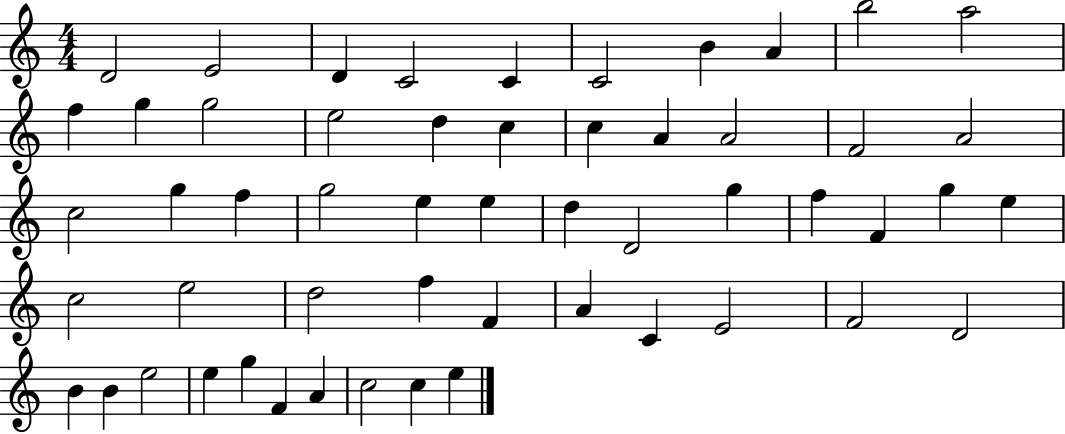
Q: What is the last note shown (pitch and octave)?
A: E5